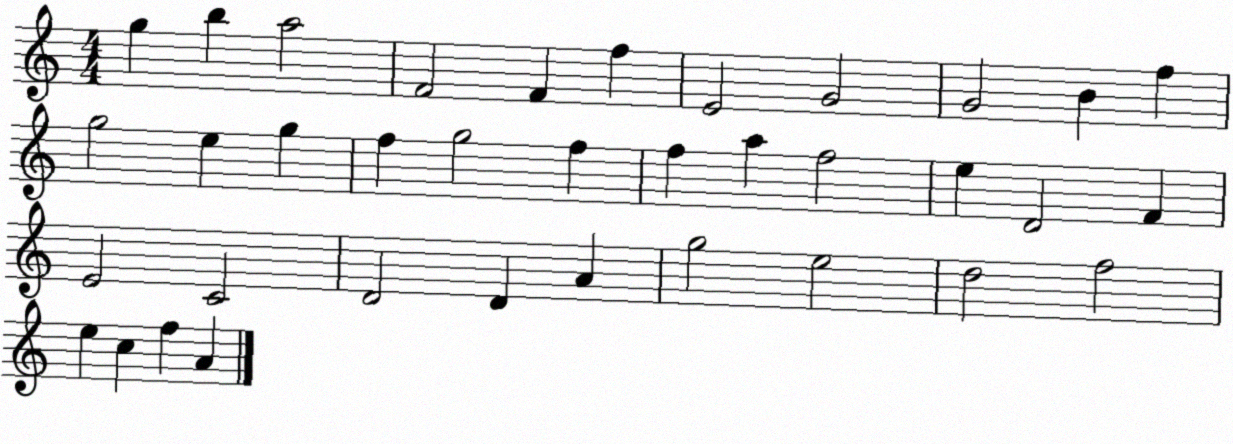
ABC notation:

X:1
T:
M:4/4
L:1/8
K:C
g2 b2 a4 | F4 F2 f2 | E4 G4 | G4 B2 f2 |
g4 e2 g2 | f2 g4 f2 | f2 a2 f4 | e2 D4 F2 |
E4 C4 | D4 D2 A2 | g4 e4 | d4 f4 |
e2 c2 f2 A2 |]